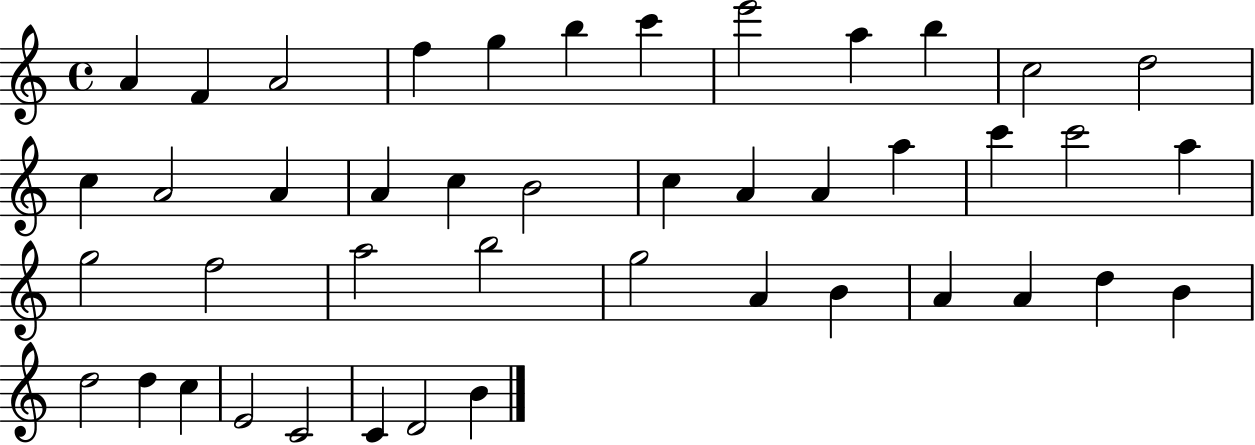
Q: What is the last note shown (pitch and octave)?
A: B4